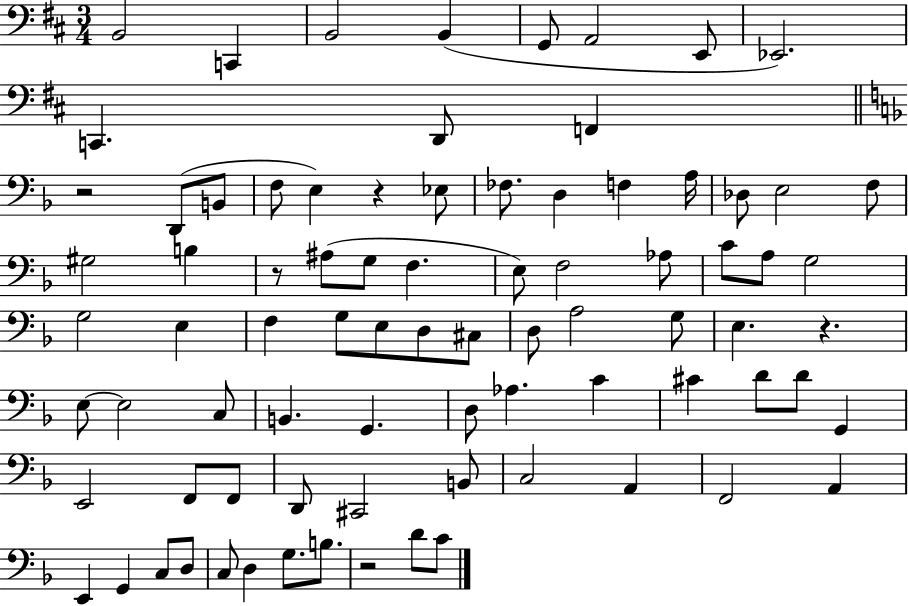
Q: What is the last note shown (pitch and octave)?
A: C4